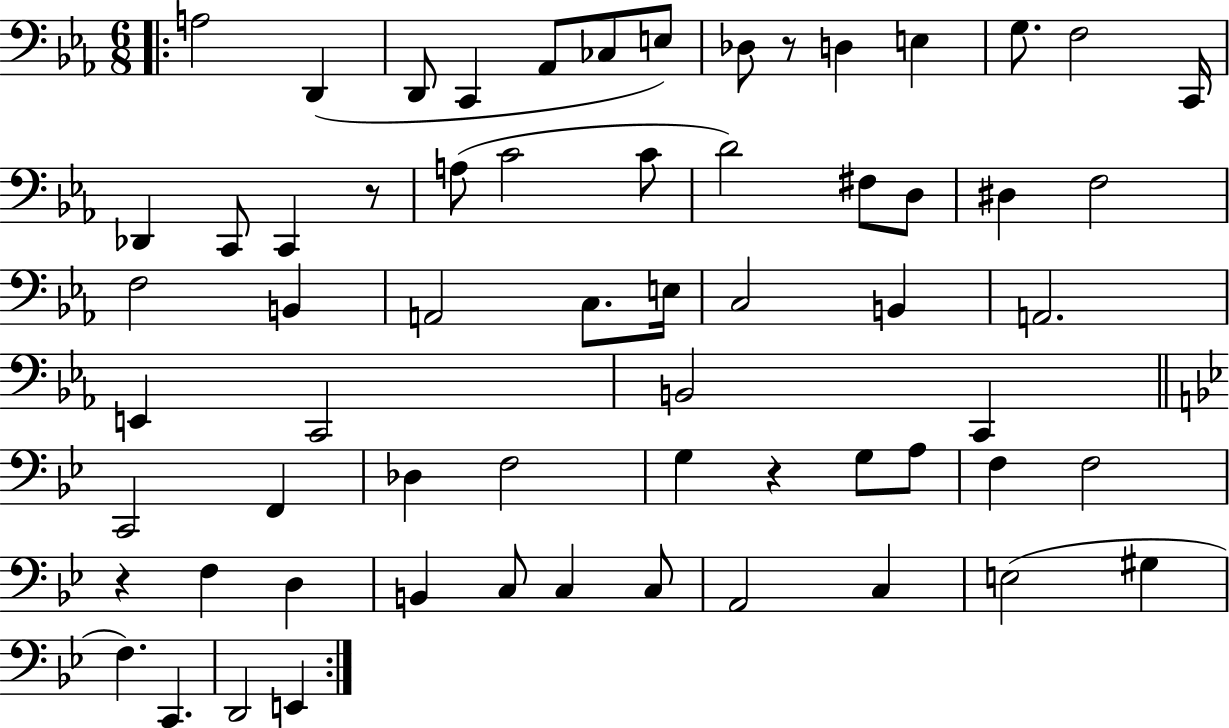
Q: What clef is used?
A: bass